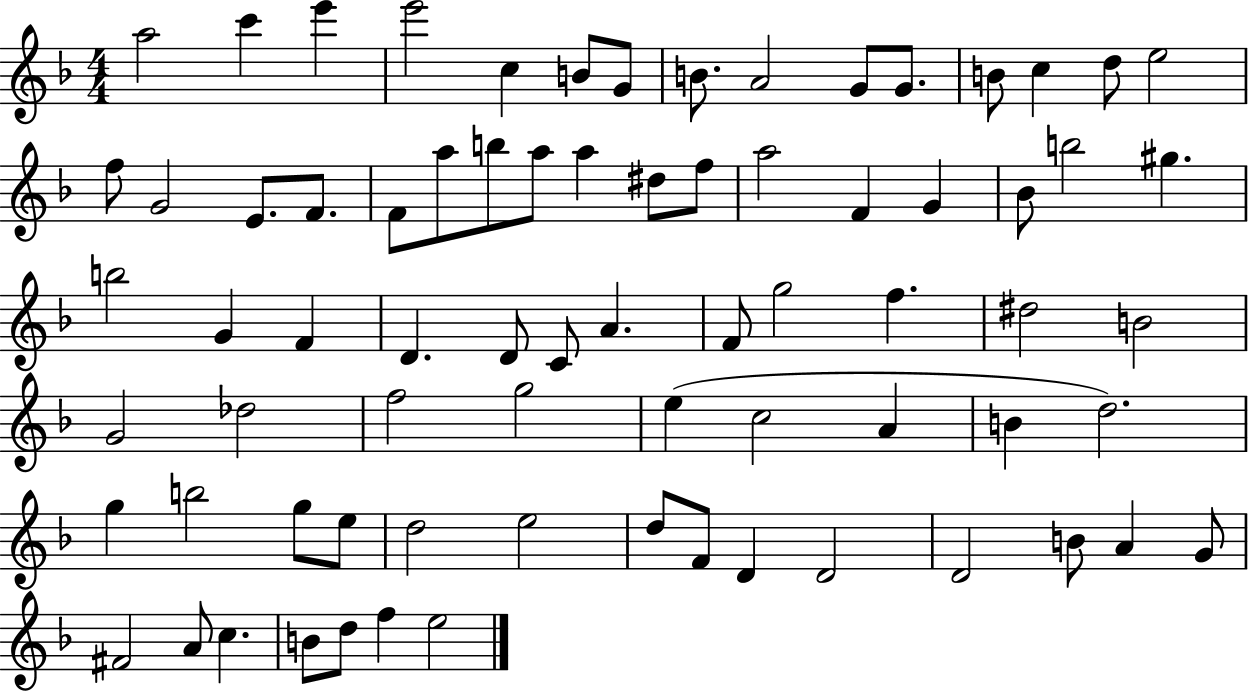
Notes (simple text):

A5/h C6/q E6/q E6/h C5/q B4/e G4/e B4/e. A4/h G4/e G4/e. B4/e C5/q D5/e E5/h F5/e G4/h E4/e. F4/e. F4/e A5/e B5/e A5/e A5/q D#5/e F5/e A5/h F4/q G4/q Bb4/e B5/h G#5/q. B5/h G4/q F4/q D4/q. D4/e C4/e A4/q. F4/e G5/h F5/q. D#5/h B4/h G4/h Db5/h F5/h G5/h E5/q C5/h A4/q B4/q D5/h. G5/q B5/h G5/e E5/e D5/h E5/h D5/e F4/e D4/q D4/h D4/h B4/e A4/q G4/e F#4/h A4/e C5/q. B4/e D5/e F5/q E5/h